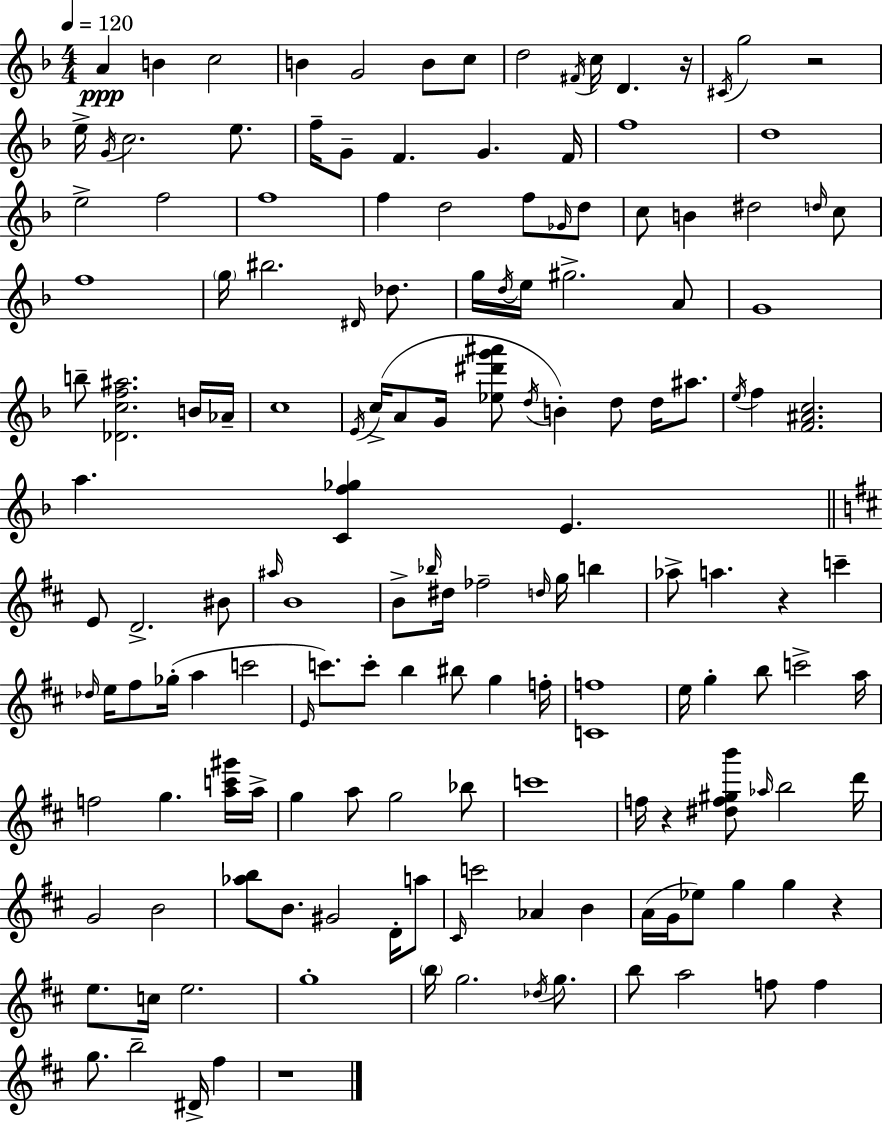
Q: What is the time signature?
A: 4/4